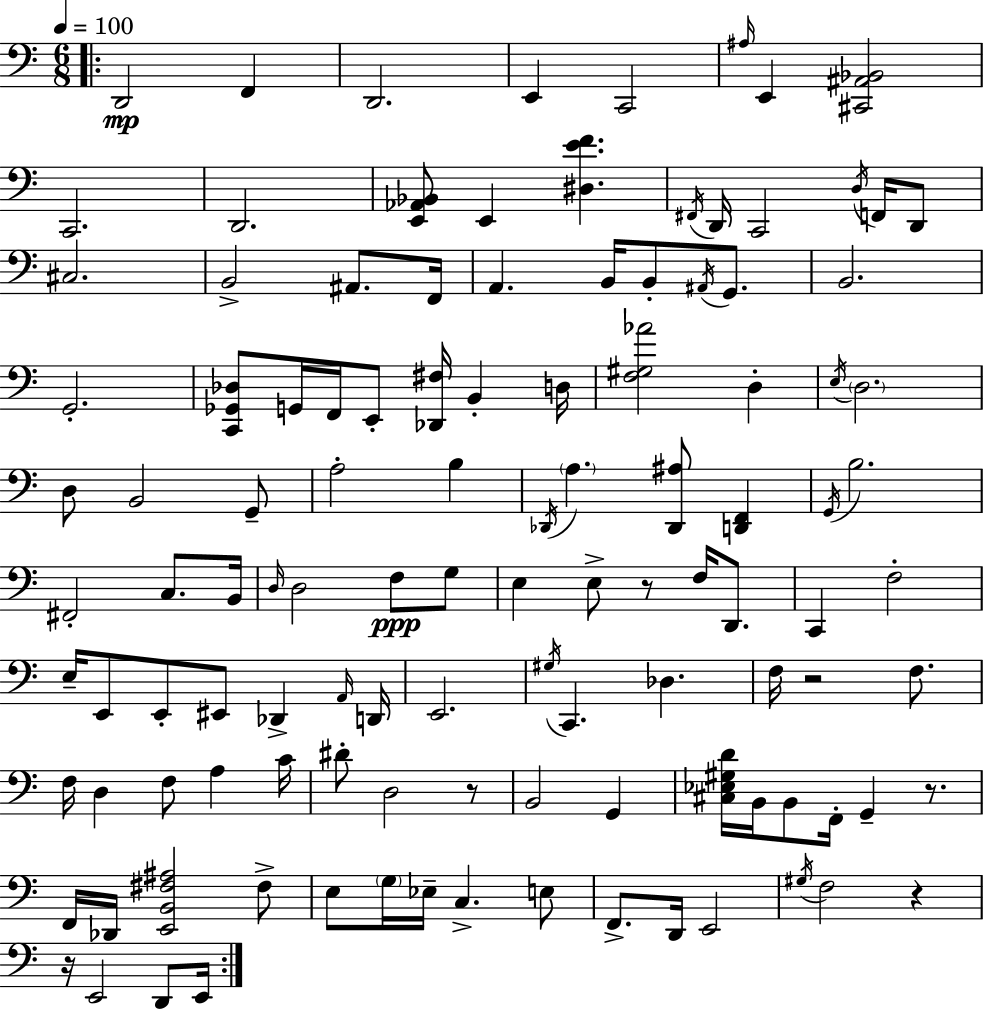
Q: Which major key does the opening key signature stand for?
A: C major